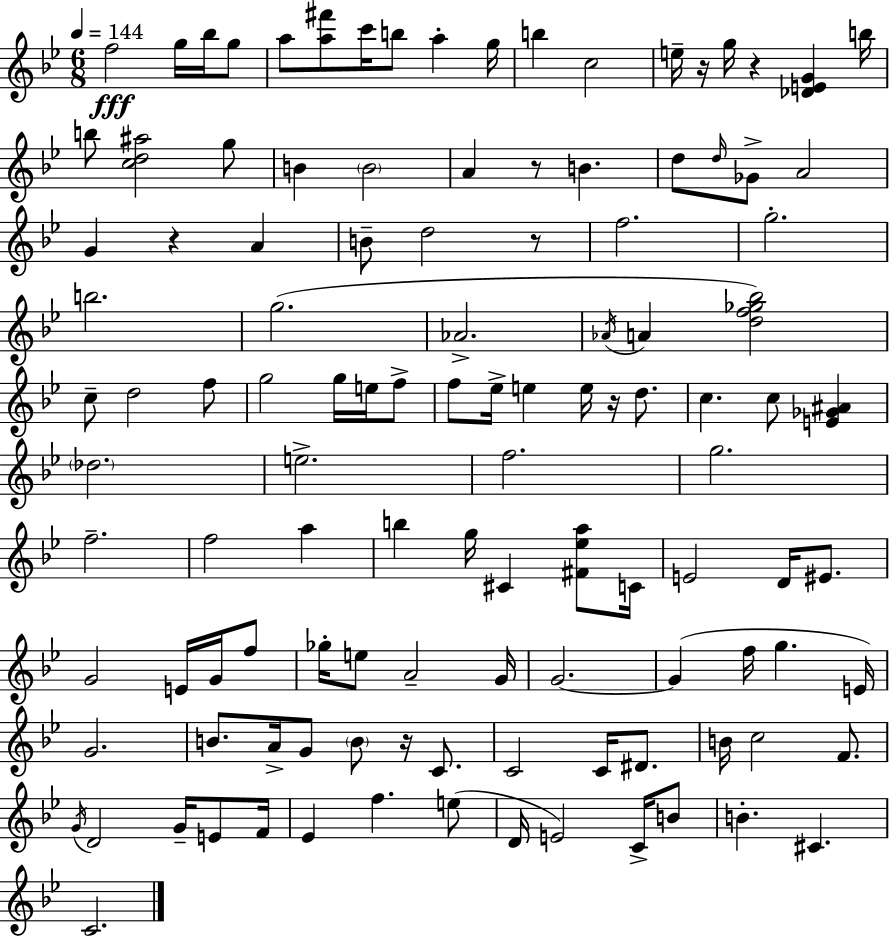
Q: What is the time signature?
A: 6/8